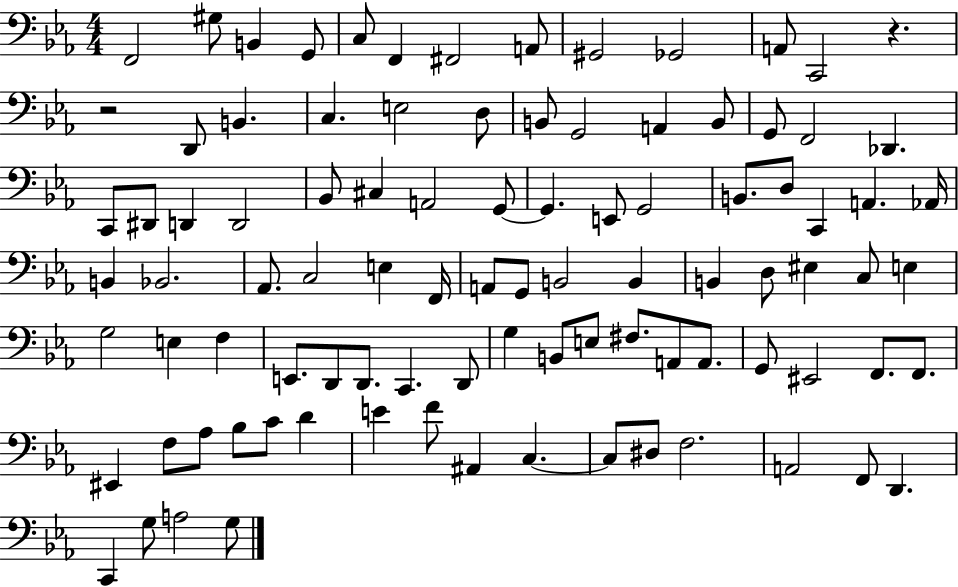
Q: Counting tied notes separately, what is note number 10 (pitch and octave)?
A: Gb2